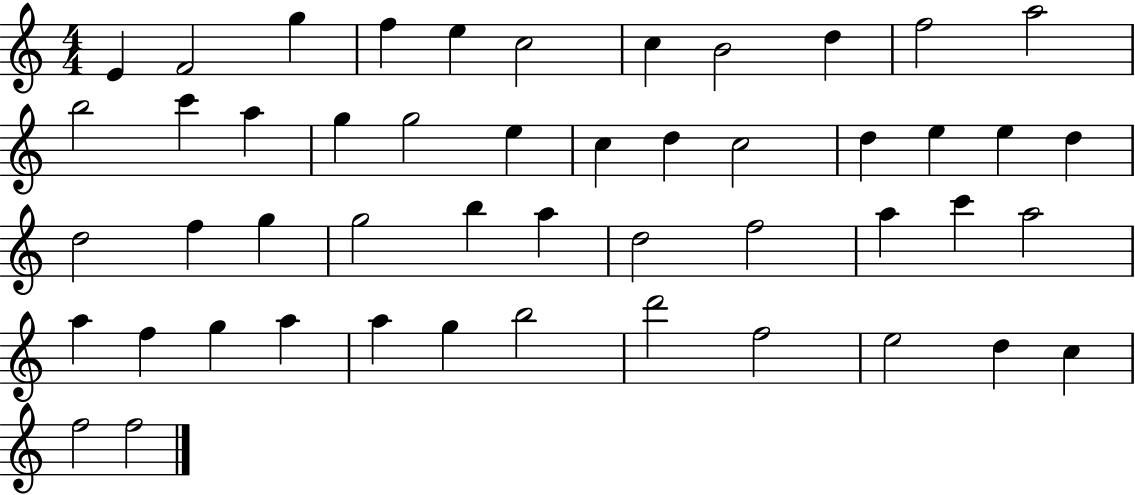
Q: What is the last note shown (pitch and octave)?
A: F5